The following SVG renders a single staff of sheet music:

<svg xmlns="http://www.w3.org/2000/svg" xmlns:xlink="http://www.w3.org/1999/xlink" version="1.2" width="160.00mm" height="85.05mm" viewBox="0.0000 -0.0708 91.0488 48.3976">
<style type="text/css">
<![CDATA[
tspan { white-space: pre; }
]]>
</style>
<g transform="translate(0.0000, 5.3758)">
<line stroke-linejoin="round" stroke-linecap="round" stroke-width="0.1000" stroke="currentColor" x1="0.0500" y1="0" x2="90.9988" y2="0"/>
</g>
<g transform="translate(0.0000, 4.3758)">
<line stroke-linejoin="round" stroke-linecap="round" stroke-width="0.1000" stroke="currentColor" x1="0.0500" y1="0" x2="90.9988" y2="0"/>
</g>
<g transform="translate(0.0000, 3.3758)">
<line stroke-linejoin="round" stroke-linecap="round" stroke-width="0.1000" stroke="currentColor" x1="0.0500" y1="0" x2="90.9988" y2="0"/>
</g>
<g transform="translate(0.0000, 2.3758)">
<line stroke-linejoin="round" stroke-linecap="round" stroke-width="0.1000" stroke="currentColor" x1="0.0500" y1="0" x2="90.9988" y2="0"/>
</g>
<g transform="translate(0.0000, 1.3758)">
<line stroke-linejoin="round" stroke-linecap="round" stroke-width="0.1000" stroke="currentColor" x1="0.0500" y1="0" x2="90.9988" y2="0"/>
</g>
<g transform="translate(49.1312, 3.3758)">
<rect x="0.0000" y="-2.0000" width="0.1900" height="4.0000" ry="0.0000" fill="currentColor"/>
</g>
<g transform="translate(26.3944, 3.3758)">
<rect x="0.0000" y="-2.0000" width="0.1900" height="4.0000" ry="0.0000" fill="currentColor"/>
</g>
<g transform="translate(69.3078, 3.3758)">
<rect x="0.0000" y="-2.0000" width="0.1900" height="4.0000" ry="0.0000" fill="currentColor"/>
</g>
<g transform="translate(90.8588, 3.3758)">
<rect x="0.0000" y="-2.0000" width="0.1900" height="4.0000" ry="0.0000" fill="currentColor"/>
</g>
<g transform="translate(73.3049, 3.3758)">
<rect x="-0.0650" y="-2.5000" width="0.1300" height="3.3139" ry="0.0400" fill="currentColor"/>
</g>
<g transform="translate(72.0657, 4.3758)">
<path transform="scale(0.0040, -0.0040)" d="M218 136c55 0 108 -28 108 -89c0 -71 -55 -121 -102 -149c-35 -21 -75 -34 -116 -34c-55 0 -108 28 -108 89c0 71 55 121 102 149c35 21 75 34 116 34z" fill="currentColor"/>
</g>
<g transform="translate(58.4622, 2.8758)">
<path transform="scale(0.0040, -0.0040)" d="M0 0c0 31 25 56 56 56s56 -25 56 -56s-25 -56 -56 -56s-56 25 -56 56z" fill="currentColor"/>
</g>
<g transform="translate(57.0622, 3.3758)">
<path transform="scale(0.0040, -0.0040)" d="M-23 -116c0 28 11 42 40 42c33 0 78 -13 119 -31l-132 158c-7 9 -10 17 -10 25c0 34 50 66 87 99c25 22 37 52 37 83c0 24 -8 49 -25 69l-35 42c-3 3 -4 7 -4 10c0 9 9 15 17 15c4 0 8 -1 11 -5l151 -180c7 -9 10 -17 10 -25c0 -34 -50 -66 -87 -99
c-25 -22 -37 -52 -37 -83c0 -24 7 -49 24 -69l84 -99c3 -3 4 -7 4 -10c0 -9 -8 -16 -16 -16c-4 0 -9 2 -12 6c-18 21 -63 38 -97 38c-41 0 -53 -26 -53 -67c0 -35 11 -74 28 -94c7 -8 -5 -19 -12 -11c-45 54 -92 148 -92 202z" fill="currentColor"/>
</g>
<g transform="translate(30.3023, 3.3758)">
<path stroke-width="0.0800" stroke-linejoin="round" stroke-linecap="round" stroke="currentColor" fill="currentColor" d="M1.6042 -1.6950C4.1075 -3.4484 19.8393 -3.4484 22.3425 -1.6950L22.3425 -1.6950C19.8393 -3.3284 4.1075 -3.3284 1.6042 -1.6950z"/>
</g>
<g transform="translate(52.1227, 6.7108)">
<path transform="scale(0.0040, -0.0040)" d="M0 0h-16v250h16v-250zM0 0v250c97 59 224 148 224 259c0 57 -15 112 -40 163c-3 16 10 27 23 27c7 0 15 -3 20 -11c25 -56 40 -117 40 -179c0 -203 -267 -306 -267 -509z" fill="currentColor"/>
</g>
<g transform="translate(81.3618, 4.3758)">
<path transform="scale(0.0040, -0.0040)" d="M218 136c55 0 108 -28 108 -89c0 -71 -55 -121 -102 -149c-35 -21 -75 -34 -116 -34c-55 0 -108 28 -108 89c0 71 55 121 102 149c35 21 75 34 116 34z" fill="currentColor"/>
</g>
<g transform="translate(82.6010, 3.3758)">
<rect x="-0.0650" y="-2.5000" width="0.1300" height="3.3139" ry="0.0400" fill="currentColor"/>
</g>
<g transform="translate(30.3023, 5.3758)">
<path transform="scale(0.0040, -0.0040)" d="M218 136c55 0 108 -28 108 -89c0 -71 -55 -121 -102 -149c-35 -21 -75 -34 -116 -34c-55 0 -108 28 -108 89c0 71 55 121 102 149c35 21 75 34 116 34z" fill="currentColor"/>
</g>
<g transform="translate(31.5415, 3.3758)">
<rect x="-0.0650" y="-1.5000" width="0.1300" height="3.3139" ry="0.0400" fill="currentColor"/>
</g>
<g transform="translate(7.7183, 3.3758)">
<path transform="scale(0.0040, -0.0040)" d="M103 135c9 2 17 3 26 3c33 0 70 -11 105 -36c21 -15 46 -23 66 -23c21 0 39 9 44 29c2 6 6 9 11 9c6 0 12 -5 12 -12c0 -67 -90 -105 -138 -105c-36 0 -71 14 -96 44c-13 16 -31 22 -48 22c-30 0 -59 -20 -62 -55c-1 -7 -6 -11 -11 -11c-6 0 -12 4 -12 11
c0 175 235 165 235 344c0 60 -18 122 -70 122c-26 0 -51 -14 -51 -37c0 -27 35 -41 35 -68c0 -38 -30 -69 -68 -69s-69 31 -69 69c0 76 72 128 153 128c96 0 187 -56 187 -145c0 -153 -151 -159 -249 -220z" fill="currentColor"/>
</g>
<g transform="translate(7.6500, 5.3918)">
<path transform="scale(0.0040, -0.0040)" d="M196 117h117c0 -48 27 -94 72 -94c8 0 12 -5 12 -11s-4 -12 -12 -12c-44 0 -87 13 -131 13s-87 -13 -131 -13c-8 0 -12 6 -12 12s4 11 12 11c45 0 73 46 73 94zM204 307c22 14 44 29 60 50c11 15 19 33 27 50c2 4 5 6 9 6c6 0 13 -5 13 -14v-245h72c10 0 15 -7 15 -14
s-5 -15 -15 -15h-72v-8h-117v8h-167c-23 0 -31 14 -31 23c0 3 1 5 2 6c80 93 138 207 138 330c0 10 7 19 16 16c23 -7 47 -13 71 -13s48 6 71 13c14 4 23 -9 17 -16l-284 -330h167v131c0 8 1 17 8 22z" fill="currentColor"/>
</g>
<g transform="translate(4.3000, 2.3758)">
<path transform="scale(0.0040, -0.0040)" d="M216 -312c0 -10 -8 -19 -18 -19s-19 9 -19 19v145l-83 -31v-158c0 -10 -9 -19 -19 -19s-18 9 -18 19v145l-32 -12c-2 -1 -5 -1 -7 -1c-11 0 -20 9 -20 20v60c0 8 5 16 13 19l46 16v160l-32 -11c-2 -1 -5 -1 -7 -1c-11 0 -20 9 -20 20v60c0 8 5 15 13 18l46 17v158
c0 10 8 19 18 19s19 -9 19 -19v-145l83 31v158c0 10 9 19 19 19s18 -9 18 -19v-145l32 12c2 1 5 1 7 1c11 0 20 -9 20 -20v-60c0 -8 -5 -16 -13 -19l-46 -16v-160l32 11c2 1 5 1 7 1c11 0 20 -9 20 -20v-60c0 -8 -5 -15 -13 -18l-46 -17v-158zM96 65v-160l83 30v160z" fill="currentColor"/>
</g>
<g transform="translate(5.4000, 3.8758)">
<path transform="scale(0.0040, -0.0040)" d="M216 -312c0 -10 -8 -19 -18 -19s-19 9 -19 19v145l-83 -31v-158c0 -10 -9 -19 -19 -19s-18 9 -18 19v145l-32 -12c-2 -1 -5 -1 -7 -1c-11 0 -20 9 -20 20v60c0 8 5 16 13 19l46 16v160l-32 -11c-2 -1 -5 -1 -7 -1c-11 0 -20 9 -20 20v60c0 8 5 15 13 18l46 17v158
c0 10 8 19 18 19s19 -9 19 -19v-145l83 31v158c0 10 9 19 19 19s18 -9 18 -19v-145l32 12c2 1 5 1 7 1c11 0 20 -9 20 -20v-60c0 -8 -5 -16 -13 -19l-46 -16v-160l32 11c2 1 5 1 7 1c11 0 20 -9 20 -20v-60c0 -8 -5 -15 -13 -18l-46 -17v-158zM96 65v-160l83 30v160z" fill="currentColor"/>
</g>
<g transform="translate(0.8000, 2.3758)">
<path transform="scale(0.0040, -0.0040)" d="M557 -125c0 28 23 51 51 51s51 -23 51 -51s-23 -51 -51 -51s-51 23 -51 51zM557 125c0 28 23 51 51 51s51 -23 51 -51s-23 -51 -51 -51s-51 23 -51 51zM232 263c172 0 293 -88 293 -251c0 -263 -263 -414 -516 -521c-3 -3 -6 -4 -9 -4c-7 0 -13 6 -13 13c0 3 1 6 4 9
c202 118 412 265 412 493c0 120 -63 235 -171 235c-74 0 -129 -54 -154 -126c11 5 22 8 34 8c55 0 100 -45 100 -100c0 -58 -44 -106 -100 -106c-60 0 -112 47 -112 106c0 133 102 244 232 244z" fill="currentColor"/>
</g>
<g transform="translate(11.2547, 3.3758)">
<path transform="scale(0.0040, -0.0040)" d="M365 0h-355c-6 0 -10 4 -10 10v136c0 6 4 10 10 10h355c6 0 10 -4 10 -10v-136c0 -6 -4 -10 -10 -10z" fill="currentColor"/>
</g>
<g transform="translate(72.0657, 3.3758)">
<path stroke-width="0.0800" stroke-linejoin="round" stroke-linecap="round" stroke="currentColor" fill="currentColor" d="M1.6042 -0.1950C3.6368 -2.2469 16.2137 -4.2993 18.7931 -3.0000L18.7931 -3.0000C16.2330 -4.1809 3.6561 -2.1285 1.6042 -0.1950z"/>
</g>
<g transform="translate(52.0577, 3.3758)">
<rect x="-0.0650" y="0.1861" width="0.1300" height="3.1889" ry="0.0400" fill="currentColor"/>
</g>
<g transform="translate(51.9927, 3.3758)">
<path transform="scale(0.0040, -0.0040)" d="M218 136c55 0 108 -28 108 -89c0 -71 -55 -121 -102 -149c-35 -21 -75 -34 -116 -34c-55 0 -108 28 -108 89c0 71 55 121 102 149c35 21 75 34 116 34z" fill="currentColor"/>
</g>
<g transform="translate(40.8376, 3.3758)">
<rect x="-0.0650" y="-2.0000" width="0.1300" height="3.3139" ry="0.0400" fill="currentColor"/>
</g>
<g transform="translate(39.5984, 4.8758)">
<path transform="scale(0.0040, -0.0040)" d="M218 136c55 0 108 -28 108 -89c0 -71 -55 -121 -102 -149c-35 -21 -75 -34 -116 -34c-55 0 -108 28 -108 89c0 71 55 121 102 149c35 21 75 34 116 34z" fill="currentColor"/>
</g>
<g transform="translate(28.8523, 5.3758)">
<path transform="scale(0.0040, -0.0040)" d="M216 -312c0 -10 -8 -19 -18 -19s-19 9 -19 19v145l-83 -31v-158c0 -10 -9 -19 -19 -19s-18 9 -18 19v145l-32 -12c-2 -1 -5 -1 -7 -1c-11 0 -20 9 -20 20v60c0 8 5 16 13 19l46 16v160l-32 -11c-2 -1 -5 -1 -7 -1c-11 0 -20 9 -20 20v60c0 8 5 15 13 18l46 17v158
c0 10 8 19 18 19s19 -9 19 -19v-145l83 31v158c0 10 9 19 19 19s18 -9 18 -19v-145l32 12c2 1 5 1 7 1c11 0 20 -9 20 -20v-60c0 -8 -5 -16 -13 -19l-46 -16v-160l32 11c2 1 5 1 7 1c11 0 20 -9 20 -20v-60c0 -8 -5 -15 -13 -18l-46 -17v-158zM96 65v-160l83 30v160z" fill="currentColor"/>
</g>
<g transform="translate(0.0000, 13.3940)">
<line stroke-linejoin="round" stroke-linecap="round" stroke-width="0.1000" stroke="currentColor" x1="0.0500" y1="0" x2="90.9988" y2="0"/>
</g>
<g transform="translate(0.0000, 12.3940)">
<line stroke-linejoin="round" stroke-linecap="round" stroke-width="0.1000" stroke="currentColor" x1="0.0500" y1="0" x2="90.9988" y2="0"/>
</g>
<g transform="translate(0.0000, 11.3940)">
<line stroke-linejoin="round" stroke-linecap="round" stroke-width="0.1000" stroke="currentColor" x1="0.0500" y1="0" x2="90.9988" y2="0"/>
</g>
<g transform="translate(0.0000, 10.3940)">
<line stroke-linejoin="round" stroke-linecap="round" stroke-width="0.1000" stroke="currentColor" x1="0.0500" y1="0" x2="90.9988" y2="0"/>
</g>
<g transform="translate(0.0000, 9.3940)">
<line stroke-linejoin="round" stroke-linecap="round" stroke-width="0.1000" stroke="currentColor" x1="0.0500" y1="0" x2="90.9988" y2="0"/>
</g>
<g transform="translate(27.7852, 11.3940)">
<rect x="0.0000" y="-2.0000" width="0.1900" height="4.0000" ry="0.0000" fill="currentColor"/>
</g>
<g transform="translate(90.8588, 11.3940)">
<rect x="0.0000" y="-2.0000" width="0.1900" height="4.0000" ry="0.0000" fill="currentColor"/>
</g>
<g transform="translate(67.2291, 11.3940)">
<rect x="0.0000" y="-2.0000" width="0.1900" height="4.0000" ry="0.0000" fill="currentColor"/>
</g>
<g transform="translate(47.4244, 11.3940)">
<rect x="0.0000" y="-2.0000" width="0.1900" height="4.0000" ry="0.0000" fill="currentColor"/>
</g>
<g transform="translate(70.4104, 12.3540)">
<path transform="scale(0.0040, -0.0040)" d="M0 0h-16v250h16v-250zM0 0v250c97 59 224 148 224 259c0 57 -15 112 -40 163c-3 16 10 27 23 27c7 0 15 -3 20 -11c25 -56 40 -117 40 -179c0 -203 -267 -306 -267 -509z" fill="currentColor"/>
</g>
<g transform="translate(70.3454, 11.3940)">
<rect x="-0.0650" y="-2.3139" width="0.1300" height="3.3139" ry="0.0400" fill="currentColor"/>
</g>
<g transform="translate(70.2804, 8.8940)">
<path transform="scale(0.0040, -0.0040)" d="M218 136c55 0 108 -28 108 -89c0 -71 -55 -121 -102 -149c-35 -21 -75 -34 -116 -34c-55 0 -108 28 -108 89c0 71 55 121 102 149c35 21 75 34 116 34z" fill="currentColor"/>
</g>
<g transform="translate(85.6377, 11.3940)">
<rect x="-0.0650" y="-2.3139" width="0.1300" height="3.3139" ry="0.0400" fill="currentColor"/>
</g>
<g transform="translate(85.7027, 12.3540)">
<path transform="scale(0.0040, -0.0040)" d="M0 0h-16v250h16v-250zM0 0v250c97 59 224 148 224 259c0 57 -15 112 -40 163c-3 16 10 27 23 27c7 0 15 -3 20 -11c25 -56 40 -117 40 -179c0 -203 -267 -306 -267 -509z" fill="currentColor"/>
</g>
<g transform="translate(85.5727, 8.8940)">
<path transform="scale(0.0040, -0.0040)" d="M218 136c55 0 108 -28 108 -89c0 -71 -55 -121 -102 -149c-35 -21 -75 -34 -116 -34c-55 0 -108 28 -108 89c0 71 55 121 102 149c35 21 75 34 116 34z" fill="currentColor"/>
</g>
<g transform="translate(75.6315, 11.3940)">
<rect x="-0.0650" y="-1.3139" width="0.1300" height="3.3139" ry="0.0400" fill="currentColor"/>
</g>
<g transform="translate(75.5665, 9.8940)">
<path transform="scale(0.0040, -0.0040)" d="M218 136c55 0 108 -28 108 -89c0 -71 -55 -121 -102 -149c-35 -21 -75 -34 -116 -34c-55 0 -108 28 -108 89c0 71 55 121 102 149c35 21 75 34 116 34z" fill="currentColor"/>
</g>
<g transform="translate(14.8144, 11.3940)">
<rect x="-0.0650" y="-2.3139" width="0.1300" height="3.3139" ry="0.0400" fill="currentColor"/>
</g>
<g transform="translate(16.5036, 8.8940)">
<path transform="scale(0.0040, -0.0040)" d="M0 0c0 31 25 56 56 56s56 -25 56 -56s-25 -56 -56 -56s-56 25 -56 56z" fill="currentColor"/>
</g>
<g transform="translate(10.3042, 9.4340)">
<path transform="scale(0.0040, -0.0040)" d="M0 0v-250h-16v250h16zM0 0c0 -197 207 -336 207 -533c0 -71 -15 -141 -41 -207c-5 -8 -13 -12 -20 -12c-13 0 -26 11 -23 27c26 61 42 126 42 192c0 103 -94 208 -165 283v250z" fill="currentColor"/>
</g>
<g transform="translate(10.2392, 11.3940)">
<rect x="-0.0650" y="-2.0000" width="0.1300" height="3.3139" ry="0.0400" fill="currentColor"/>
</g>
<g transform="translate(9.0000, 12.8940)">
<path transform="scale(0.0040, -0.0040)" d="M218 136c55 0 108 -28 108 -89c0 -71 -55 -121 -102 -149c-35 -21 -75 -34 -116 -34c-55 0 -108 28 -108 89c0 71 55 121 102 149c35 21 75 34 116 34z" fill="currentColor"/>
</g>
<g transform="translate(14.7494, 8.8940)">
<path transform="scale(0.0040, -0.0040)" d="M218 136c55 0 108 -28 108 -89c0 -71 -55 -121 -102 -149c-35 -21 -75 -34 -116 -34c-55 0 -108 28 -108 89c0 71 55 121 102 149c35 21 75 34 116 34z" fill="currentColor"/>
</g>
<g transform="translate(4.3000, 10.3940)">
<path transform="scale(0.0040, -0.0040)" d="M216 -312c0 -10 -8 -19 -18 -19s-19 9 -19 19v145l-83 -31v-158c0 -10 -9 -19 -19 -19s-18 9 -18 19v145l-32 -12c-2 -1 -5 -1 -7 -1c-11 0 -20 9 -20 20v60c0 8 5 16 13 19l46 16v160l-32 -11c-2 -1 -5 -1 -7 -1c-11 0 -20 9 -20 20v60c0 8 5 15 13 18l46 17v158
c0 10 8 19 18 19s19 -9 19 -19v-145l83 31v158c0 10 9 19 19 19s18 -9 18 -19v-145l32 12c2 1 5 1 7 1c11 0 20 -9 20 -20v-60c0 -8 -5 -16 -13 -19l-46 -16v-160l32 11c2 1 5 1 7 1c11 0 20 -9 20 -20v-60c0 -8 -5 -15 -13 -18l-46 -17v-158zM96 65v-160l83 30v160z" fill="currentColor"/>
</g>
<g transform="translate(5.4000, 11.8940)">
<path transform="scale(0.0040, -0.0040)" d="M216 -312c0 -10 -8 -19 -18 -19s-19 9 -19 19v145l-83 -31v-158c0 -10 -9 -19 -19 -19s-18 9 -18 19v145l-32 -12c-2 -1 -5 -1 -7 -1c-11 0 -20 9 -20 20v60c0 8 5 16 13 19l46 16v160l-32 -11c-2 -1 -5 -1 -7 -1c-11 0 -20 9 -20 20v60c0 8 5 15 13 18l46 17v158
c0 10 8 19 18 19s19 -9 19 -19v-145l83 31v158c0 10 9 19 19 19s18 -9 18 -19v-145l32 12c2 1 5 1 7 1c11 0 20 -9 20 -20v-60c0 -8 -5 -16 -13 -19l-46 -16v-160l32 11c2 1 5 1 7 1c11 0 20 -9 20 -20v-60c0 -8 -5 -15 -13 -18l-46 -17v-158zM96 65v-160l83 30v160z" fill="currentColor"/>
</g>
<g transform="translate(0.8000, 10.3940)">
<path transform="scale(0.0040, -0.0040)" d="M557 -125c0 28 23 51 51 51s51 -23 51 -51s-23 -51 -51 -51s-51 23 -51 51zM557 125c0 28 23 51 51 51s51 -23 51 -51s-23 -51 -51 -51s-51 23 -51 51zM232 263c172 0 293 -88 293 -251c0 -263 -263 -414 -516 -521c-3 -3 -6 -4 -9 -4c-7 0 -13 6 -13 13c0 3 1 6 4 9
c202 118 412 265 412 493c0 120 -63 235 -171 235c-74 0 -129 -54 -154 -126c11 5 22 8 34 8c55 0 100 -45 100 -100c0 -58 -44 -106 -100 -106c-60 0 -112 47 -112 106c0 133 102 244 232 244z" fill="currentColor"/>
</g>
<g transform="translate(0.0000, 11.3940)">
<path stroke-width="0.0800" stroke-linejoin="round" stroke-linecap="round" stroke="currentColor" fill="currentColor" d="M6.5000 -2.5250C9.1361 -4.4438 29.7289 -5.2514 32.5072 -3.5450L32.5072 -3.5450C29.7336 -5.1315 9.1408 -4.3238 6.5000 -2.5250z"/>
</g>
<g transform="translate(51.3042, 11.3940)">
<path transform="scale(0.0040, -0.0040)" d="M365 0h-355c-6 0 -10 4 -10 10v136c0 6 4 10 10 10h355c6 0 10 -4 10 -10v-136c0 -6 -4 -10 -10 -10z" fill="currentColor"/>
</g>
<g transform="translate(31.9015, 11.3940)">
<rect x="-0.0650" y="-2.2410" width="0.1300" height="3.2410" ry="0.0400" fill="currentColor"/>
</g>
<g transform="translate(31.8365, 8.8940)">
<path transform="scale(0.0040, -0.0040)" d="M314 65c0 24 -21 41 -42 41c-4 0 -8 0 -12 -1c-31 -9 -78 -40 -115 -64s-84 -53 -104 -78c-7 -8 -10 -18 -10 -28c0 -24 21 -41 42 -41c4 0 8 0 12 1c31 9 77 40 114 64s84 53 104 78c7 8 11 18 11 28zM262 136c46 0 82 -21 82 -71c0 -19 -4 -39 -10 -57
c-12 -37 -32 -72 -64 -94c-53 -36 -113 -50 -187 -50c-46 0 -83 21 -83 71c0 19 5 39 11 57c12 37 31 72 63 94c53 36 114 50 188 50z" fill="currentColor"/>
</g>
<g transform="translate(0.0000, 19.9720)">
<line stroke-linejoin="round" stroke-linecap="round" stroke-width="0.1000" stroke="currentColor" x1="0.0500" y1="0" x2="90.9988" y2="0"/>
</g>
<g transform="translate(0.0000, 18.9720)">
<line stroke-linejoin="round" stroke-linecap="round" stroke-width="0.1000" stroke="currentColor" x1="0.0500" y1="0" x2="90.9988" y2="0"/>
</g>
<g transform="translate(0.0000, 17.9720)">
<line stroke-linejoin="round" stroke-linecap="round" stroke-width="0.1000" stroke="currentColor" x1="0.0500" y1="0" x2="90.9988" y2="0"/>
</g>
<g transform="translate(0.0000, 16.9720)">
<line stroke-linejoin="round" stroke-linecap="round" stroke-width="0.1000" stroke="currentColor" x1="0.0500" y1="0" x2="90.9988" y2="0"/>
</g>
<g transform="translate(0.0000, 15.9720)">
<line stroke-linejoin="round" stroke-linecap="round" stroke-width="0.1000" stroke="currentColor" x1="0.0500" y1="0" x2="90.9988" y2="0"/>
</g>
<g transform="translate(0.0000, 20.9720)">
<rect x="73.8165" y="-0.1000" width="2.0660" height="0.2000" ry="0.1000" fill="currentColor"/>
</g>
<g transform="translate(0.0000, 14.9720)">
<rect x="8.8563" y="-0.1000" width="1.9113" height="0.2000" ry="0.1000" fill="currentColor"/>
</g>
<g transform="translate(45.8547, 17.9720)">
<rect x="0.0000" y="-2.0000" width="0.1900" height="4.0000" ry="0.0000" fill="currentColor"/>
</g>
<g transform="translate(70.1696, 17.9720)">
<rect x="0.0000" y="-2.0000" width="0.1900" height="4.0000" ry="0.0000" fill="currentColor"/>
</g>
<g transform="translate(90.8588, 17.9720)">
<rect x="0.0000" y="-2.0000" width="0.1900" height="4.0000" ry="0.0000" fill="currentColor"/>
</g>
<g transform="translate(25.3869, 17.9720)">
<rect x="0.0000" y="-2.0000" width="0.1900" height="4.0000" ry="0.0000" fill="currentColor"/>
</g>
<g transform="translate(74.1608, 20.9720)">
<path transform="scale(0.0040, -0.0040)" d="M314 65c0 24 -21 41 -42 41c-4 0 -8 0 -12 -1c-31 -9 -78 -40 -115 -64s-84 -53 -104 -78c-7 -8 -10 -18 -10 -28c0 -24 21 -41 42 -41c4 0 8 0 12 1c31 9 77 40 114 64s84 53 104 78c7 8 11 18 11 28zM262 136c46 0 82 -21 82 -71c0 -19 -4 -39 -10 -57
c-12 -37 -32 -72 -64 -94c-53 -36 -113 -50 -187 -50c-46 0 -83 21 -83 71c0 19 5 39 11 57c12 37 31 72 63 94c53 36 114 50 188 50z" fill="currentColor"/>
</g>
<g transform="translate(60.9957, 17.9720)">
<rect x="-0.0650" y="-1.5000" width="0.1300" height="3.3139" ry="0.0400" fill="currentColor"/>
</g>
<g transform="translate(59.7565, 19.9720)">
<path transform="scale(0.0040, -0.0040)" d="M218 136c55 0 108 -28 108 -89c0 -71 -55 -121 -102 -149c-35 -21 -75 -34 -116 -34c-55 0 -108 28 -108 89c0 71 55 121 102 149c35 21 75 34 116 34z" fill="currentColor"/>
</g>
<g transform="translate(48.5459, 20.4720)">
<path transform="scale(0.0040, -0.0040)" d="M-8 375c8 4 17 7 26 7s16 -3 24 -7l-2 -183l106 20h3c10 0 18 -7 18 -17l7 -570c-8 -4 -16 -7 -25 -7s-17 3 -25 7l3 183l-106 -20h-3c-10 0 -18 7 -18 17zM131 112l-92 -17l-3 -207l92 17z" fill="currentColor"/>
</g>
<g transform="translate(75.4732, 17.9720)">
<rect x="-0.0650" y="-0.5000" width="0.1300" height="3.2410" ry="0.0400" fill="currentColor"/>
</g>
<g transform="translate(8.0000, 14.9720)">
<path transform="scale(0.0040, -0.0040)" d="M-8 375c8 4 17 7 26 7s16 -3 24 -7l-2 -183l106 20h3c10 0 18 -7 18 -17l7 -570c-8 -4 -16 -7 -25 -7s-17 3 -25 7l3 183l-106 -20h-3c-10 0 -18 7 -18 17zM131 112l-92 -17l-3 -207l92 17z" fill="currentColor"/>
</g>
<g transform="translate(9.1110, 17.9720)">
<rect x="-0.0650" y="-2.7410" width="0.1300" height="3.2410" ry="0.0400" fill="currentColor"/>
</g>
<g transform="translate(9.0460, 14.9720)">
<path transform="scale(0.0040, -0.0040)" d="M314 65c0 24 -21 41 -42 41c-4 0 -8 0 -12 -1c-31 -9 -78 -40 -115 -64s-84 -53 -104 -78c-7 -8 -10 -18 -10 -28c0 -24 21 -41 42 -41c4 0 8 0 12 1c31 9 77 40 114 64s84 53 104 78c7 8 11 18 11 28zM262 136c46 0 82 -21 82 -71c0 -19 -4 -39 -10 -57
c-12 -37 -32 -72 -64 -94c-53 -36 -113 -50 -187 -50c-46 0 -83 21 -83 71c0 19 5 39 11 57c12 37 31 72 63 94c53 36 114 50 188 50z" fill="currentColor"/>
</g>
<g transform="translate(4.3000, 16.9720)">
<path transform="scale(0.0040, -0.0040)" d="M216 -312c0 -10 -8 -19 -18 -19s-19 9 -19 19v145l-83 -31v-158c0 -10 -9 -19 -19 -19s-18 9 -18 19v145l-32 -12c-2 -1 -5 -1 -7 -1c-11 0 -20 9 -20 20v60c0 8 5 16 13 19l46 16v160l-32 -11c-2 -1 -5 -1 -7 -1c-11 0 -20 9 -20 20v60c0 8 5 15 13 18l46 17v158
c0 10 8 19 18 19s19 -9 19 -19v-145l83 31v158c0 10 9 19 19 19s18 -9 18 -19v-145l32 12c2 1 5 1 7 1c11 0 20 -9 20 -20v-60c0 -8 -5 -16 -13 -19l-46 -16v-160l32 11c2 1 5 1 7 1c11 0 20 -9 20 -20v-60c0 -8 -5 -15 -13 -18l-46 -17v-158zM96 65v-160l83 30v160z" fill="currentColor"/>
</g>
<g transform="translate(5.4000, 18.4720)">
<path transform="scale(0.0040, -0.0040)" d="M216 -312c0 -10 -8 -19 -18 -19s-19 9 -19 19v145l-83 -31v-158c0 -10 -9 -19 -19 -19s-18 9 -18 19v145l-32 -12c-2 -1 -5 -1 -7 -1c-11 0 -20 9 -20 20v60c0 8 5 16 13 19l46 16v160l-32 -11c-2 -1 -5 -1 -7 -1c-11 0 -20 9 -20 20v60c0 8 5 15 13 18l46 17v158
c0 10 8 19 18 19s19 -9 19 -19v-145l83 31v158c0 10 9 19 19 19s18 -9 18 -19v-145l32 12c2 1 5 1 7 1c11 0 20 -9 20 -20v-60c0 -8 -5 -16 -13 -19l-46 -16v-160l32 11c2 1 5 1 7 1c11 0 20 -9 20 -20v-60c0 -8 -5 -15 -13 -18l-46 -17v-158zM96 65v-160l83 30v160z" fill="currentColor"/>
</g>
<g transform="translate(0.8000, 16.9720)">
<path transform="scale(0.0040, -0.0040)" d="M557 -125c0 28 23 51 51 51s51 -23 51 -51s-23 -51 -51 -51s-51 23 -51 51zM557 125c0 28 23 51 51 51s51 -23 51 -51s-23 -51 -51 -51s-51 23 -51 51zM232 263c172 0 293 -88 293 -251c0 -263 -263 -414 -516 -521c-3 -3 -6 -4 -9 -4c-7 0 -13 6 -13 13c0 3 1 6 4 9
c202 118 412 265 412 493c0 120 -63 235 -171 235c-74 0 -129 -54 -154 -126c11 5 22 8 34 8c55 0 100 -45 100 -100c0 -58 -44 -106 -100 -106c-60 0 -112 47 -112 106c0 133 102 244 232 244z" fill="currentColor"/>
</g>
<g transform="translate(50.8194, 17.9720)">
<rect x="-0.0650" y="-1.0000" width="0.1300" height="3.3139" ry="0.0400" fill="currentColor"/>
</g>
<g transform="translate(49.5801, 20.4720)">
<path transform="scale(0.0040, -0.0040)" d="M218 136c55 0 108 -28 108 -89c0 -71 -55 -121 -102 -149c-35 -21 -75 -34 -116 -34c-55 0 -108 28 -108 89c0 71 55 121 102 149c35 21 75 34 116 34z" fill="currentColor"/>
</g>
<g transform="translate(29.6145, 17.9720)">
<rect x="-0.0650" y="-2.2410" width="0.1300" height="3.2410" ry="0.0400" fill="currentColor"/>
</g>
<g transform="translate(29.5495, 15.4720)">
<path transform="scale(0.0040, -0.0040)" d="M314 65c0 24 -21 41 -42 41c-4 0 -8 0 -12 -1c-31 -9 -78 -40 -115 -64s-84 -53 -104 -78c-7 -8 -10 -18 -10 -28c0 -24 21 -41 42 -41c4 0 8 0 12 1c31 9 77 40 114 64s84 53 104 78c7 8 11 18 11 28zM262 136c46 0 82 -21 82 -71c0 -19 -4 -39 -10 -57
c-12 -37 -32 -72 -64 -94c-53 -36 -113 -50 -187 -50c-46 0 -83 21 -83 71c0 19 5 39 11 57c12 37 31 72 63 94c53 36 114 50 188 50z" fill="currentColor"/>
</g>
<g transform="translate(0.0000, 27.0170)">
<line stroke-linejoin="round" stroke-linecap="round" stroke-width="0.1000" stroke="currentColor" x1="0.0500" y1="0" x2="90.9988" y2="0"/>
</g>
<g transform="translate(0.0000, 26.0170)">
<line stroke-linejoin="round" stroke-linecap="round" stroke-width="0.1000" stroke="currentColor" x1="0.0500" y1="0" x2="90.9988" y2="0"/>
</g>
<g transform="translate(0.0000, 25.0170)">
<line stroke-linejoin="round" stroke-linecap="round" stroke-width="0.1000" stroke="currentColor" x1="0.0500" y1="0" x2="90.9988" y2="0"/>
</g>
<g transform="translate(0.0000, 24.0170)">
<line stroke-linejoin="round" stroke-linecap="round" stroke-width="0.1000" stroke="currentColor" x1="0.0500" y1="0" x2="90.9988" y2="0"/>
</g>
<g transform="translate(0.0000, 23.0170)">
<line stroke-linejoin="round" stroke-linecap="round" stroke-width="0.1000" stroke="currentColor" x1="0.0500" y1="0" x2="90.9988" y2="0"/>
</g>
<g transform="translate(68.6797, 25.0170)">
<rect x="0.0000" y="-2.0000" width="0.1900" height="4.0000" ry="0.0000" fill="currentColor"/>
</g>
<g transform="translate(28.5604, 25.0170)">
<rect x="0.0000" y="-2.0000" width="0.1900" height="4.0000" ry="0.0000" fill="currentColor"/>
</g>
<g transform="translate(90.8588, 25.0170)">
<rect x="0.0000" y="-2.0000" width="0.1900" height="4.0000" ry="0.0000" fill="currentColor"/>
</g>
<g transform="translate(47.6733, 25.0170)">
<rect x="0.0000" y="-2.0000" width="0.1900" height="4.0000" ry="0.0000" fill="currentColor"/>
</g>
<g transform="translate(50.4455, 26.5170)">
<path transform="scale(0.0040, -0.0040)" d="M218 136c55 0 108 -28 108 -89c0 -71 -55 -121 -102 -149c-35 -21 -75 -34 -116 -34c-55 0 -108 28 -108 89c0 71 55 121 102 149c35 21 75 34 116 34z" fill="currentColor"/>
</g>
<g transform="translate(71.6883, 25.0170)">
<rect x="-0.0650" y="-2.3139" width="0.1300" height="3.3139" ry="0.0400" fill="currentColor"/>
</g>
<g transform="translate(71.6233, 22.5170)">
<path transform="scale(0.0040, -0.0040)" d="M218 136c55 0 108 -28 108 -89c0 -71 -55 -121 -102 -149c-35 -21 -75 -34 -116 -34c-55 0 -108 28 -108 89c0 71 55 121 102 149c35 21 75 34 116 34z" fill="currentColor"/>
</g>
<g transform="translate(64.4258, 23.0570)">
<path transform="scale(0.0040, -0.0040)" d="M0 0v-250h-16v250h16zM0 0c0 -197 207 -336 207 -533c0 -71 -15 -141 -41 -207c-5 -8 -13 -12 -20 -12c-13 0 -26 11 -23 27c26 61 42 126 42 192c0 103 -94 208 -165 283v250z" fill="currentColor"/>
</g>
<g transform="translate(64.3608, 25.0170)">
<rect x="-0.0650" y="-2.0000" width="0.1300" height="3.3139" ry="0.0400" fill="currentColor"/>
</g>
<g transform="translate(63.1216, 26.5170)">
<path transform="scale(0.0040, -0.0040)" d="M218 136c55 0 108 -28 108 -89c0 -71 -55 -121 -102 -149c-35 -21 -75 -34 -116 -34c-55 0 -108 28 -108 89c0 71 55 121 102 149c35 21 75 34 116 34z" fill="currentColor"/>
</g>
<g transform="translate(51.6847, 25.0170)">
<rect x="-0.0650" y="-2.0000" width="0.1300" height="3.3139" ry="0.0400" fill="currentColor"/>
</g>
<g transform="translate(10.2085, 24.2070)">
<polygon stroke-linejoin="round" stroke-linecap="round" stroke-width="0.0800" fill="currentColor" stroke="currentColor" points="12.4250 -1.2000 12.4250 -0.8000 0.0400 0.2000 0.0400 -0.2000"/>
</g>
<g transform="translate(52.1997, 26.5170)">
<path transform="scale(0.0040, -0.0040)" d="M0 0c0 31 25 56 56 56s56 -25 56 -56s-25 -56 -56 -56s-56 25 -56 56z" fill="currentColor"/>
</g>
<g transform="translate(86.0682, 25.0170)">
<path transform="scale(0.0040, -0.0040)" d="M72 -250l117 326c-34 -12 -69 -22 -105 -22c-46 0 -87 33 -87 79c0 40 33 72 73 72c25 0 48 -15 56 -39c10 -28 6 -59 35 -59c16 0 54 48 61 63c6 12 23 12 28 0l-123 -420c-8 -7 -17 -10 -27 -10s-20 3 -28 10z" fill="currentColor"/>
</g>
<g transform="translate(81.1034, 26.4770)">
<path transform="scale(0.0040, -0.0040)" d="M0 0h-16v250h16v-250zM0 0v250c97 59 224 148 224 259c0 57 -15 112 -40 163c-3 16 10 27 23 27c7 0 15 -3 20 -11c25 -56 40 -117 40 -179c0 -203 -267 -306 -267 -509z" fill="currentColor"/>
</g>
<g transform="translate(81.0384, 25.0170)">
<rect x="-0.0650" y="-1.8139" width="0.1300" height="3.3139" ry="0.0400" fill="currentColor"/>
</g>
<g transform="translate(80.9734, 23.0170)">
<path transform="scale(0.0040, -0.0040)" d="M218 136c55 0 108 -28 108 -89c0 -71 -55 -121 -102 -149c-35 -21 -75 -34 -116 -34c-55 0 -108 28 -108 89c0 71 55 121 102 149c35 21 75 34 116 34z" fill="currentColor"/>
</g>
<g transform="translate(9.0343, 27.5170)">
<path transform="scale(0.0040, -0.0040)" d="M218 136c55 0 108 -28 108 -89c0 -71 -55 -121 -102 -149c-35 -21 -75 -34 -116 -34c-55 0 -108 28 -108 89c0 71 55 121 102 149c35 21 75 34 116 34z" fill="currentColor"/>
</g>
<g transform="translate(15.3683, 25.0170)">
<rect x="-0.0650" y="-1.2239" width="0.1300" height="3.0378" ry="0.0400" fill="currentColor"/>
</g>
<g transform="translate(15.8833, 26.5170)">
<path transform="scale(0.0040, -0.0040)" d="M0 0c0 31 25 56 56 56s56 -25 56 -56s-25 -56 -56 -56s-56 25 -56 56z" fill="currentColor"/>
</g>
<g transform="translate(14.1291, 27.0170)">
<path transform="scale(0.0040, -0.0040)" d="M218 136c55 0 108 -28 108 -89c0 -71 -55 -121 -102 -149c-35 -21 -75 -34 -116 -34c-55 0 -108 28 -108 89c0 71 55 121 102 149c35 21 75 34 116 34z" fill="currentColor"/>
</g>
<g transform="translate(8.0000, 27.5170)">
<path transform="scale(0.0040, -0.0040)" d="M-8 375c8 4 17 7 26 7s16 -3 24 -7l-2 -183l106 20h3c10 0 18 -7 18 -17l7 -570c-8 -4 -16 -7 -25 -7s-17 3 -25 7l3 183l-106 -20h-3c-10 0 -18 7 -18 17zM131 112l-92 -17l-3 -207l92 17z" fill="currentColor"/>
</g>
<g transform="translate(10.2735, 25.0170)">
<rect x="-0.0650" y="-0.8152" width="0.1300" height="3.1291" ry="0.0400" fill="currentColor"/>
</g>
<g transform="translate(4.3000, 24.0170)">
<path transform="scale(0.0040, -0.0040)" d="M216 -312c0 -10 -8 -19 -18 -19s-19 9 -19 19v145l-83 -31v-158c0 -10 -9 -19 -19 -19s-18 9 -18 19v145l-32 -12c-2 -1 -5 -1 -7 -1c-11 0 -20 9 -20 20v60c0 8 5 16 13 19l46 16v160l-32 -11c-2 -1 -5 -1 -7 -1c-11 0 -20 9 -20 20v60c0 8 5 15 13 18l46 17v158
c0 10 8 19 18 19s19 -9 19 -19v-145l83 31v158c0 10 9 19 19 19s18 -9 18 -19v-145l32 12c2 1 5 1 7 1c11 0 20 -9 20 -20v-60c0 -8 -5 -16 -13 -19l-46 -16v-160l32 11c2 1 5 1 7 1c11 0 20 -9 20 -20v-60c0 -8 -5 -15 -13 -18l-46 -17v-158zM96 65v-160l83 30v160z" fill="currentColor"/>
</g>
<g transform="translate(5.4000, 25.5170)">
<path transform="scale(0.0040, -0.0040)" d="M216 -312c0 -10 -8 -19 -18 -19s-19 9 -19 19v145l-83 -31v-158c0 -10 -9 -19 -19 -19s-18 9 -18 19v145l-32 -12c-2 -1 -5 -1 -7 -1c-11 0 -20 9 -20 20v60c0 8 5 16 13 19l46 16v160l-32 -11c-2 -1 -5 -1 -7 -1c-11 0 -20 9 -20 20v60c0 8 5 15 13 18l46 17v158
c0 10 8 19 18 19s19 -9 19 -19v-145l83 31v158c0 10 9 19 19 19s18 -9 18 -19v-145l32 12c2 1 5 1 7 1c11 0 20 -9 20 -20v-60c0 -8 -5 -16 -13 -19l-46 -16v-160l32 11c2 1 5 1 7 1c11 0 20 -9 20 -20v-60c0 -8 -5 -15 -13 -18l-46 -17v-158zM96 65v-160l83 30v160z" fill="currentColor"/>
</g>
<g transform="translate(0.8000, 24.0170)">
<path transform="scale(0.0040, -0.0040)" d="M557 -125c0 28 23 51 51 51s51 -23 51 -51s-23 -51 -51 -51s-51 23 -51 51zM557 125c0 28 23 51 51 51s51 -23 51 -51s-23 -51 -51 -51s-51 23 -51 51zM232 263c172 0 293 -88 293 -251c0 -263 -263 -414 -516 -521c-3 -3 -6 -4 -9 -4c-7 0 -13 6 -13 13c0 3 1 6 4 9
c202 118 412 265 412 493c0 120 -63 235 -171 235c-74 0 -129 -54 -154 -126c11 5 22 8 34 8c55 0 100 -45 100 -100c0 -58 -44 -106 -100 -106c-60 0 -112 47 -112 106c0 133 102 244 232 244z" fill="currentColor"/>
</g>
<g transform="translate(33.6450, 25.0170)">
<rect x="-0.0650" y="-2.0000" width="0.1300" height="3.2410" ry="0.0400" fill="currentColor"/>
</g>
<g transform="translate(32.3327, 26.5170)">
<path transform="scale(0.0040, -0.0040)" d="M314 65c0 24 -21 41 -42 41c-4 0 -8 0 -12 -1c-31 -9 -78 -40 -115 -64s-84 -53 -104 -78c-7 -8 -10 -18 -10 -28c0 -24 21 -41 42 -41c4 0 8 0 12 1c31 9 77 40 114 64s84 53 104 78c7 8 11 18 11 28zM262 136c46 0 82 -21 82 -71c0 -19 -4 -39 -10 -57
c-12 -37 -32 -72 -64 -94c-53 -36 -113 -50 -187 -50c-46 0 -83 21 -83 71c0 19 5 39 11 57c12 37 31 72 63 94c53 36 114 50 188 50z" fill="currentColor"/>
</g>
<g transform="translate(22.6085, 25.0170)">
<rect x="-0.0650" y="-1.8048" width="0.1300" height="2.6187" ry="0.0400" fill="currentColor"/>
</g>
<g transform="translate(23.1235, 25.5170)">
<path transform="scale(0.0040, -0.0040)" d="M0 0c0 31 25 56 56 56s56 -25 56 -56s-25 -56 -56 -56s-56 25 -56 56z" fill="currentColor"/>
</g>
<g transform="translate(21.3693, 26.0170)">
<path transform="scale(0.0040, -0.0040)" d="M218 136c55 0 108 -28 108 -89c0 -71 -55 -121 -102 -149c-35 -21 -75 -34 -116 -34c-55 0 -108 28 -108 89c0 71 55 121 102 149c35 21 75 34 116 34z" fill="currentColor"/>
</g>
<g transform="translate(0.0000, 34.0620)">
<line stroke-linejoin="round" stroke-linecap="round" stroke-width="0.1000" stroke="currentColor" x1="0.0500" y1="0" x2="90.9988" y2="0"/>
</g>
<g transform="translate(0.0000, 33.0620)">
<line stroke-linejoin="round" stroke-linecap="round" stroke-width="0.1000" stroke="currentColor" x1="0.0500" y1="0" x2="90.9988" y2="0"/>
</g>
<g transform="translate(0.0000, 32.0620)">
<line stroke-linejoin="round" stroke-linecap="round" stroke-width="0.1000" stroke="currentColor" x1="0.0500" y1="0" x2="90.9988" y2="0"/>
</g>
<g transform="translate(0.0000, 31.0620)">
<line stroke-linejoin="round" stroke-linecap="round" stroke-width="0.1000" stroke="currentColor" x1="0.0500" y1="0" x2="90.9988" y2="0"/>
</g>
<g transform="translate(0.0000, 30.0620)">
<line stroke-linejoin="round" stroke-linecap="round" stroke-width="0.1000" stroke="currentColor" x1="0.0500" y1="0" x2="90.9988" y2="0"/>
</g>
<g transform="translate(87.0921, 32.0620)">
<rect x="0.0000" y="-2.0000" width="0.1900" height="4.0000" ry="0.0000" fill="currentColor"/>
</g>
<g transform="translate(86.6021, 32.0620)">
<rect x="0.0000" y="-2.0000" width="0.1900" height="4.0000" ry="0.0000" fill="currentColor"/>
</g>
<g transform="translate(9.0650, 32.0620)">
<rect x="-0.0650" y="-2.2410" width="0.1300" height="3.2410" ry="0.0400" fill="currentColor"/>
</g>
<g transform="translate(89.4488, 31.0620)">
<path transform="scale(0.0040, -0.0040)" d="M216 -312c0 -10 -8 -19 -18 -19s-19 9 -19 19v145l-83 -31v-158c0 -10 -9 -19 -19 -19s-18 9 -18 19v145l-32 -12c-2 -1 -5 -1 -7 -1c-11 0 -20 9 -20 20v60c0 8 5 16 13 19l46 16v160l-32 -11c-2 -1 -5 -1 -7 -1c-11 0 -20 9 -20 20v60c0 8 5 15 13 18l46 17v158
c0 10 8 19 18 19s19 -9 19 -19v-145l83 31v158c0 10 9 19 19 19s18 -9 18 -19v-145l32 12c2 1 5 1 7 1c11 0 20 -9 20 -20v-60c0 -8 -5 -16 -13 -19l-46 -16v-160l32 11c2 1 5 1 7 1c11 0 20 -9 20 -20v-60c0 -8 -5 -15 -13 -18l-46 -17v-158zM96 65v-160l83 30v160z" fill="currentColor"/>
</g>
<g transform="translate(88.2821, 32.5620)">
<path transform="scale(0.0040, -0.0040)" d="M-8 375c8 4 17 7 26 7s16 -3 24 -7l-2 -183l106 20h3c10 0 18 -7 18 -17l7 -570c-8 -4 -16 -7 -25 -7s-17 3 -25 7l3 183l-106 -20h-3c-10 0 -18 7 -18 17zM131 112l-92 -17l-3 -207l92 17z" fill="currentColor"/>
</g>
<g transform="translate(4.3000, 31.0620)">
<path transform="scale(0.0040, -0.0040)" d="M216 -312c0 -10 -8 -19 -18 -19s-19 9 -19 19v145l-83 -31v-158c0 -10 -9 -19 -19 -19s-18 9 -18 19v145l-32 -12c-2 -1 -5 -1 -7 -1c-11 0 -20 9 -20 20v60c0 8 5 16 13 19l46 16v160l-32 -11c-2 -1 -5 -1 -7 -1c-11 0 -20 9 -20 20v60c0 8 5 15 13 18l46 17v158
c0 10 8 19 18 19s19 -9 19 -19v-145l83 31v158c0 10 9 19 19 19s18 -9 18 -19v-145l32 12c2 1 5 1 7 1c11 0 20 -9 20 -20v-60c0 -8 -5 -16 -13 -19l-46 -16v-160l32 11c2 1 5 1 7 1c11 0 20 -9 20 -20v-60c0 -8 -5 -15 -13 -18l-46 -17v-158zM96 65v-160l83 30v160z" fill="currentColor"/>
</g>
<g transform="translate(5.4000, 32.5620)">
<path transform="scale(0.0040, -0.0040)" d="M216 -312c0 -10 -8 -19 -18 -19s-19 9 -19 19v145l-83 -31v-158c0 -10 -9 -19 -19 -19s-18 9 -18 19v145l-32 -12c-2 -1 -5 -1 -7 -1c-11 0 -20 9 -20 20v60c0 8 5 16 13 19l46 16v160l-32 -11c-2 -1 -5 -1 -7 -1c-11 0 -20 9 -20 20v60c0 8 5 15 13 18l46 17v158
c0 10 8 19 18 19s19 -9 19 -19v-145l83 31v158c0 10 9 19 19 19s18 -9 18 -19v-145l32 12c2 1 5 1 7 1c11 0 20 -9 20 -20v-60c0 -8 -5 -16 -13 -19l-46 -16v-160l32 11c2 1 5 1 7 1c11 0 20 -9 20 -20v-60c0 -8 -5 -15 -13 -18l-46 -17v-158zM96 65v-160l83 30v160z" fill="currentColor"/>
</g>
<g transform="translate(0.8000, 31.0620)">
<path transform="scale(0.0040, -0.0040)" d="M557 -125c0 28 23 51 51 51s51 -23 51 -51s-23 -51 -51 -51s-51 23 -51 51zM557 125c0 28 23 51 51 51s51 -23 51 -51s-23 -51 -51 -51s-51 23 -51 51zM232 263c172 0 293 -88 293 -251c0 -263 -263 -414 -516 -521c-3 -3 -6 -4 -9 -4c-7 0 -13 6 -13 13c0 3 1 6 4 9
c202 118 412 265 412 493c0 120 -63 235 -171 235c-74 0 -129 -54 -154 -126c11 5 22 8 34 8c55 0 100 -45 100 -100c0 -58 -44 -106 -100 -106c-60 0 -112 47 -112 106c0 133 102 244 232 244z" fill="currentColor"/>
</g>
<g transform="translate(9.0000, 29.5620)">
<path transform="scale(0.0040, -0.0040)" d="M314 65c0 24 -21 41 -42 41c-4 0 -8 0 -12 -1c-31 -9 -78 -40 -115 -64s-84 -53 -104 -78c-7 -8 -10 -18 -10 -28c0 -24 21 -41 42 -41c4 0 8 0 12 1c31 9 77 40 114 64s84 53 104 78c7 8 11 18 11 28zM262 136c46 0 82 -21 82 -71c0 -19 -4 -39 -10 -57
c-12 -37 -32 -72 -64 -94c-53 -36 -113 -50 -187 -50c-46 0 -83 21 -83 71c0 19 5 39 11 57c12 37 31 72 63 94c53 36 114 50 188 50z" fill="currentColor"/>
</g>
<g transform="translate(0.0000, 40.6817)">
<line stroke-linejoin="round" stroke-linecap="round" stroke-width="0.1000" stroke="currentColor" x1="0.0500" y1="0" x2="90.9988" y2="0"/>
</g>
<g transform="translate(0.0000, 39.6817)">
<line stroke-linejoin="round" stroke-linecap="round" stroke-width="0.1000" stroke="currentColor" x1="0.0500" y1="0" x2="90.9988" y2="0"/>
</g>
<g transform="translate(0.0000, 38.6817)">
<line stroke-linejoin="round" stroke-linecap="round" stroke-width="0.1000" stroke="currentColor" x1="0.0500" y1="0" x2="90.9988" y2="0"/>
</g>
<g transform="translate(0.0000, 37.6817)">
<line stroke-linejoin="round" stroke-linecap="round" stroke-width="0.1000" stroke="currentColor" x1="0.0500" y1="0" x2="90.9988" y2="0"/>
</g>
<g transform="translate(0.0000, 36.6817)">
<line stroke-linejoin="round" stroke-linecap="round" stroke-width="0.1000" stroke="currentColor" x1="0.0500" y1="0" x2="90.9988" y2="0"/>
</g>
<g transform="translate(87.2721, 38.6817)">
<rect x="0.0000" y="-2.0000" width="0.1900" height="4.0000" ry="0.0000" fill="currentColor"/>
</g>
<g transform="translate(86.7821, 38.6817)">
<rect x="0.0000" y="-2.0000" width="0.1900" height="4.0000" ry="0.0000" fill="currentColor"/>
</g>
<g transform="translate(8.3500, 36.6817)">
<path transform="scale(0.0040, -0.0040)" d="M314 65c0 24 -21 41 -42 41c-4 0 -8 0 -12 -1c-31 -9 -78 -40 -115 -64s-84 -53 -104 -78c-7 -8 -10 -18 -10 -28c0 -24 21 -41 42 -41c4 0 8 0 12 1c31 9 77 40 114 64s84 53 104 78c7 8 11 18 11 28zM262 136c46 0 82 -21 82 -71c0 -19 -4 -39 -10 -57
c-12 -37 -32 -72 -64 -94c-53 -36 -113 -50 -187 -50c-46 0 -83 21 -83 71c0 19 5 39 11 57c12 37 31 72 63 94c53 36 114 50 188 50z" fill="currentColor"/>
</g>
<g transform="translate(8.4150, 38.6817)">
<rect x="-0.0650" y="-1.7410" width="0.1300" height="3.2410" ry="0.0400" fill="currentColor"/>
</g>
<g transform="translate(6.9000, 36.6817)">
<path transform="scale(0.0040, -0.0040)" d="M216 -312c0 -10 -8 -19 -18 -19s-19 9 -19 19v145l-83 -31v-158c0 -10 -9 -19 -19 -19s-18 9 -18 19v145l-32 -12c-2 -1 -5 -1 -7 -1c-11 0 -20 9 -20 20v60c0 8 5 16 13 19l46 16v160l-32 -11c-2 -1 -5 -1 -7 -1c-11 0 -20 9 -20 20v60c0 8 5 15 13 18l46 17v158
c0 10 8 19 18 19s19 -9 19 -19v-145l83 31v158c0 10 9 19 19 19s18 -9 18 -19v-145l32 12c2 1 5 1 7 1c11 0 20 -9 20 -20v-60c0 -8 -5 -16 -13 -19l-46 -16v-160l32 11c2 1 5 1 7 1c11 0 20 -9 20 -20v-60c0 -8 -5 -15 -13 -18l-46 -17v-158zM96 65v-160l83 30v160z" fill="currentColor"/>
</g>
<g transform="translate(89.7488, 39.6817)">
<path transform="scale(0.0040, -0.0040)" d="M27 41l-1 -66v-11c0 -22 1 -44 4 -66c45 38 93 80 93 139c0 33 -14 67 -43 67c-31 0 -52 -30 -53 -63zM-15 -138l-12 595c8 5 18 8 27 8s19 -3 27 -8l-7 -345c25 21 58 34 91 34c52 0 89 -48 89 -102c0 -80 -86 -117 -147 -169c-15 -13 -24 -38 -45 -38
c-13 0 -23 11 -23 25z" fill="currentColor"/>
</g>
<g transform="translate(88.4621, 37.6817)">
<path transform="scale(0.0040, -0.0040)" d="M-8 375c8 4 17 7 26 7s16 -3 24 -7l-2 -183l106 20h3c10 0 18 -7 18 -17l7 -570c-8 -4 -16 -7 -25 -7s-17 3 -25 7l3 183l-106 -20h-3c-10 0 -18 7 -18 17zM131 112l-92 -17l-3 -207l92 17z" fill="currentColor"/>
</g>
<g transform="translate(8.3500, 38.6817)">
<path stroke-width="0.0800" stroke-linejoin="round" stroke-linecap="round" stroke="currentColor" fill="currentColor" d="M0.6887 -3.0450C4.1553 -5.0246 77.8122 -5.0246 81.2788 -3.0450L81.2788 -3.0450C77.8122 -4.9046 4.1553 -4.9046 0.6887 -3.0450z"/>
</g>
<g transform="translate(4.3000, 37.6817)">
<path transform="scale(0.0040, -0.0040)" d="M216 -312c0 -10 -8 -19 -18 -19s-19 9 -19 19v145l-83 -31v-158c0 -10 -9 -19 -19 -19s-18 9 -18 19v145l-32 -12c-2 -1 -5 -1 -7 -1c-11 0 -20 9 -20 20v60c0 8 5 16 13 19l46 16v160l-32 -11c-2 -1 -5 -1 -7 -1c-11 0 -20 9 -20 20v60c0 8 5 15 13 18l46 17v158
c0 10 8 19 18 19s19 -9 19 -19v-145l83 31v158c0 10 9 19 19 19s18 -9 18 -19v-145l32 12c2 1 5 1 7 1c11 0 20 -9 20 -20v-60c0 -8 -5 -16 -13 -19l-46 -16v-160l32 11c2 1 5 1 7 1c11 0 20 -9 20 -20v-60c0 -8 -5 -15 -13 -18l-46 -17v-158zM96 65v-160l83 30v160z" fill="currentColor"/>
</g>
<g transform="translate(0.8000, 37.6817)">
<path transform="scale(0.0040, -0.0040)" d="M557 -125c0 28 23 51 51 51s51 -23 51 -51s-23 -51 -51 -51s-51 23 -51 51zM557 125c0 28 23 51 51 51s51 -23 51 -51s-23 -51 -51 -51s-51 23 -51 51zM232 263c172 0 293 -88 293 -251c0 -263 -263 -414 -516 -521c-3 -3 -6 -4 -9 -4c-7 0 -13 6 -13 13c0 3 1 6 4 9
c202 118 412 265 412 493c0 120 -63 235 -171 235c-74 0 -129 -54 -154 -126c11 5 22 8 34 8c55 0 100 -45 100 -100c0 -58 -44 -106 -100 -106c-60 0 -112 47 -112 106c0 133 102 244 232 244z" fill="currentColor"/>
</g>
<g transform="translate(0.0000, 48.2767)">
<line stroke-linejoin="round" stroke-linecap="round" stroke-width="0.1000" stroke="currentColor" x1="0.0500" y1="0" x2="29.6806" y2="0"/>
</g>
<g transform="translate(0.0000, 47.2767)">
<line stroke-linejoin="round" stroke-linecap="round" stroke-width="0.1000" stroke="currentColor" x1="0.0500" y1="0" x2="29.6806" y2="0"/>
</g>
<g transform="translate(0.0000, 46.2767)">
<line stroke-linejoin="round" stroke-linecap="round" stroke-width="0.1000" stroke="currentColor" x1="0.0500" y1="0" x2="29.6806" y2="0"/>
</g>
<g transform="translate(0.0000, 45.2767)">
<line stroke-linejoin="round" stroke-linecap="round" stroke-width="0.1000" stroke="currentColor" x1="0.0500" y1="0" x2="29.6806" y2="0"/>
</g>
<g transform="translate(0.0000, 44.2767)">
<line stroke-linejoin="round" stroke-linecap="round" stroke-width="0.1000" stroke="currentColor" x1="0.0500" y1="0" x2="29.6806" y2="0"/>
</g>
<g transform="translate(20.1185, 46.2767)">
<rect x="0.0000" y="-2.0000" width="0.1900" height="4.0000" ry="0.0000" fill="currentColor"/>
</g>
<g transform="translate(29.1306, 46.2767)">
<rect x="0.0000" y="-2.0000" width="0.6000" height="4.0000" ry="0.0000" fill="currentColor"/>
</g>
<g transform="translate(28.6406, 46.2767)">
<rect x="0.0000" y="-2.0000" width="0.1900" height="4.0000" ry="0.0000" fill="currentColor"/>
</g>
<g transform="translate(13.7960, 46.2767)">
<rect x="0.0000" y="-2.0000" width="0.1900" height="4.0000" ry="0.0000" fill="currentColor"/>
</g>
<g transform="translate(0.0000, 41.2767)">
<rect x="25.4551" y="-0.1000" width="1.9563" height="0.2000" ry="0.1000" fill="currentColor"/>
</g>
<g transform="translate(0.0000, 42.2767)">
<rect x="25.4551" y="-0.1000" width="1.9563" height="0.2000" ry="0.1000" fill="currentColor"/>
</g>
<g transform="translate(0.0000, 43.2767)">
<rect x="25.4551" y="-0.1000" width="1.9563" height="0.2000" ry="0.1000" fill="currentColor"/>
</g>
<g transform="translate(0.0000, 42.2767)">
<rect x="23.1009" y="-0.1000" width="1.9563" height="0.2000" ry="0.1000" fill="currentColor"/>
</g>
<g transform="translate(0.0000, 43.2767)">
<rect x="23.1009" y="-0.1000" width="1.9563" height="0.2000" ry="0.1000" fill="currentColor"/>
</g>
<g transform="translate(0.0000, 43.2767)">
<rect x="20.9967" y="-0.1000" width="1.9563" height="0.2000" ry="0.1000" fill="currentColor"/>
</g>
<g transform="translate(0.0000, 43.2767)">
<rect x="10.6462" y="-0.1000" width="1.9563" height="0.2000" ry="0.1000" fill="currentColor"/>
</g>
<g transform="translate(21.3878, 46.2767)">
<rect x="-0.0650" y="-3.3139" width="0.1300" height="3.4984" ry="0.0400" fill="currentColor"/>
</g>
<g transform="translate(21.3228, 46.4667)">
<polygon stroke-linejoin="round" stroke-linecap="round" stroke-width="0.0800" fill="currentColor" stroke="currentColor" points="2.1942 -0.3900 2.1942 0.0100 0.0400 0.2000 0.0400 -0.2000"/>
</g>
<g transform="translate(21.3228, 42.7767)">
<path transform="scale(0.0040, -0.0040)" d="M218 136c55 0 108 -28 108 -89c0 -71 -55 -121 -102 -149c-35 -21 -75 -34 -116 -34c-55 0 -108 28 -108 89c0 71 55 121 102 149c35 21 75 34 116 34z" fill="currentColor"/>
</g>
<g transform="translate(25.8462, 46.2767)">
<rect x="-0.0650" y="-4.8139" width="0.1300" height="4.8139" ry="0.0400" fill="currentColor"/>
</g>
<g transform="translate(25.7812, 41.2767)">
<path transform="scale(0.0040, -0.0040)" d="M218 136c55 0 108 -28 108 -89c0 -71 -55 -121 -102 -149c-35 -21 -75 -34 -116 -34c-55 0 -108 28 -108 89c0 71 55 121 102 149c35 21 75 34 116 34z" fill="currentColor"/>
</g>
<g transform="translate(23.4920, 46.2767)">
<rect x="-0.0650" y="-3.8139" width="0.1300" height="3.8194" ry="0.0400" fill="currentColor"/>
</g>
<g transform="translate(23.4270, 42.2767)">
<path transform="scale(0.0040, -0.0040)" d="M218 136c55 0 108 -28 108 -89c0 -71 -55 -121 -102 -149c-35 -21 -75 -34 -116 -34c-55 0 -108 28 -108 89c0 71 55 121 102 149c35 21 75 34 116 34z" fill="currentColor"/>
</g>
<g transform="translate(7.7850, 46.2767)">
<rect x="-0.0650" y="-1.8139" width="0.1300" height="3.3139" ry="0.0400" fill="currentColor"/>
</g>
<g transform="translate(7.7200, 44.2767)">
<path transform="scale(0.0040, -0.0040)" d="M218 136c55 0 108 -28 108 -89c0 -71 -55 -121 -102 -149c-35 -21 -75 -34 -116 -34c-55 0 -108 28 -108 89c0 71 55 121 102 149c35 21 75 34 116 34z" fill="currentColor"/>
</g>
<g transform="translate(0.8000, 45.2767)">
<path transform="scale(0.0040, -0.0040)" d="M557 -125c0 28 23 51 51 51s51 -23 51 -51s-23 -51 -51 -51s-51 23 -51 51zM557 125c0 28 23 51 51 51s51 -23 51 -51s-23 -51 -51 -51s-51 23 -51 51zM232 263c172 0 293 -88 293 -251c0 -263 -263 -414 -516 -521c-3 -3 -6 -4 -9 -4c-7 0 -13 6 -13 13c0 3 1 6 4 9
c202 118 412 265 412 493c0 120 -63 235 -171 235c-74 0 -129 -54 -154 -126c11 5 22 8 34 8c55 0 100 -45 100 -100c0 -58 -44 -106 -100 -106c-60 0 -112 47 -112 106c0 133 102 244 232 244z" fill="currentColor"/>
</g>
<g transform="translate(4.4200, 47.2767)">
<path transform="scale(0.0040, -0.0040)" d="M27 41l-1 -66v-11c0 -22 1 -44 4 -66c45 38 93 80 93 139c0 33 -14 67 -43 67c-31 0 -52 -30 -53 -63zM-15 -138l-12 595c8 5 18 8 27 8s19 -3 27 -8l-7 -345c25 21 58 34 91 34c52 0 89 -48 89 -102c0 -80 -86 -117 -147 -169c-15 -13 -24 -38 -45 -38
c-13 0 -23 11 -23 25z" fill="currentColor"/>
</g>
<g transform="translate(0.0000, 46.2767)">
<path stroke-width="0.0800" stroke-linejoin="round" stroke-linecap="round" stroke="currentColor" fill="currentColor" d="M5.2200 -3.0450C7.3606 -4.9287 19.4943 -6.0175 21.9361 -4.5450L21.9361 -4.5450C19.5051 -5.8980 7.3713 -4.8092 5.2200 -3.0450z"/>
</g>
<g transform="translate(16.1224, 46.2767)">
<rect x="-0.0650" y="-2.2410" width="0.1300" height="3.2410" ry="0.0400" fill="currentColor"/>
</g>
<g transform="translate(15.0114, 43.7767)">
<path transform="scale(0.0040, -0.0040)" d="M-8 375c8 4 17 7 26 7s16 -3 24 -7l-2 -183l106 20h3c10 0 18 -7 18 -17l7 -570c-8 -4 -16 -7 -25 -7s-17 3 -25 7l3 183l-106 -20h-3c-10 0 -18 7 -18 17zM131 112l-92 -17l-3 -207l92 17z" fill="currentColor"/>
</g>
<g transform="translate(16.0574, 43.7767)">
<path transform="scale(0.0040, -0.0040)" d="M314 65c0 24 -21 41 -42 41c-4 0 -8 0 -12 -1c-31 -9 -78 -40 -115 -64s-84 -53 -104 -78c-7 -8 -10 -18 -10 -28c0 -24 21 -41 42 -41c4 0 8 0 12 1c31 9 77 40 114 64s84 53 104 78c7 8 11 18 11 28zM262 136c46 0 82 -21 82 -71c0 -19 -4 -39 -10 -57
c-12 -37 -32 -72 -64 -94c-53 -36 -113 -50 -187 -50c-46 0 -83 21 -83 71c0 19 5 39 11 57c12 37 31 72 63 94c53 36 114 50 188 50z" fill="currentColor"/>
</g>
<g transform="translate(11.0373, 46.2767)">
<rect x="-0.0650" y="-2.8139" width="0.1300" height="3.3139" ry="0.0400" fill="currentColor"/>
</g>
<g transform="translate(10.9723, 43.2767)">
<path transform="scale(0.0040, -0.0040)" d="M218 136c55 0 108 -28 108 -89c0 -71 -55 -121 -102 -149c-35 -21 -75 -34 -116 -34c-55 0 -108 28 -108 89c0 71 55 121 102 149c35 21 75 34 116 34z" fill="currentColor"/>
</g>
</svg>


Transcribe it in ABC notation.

X:1
T:
M:2/4
L:1/8
K:D clef=bass
z4 | (^G,,2 A,,2 | D,) z3 | (B,,2 B,,2 |
A,, B,3 | B,4) | z4 | B, G,2 B, |
=C4 | B,4 | =F,,2 G,,2 | E,,4 |
=F,, G,,3/2 B,,3/2 | A,,4 | A,,3 A,, | B,2 A, z |
B,4 ||
K:Em clef=bass
(^A,4 ||
K:Dm clef=bass
A,2 C2 | =B,4 | D) E G2 |]